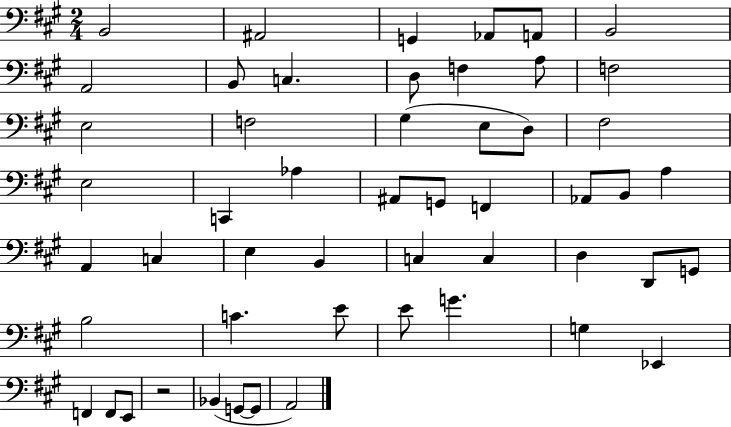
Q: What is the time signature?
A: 2/4